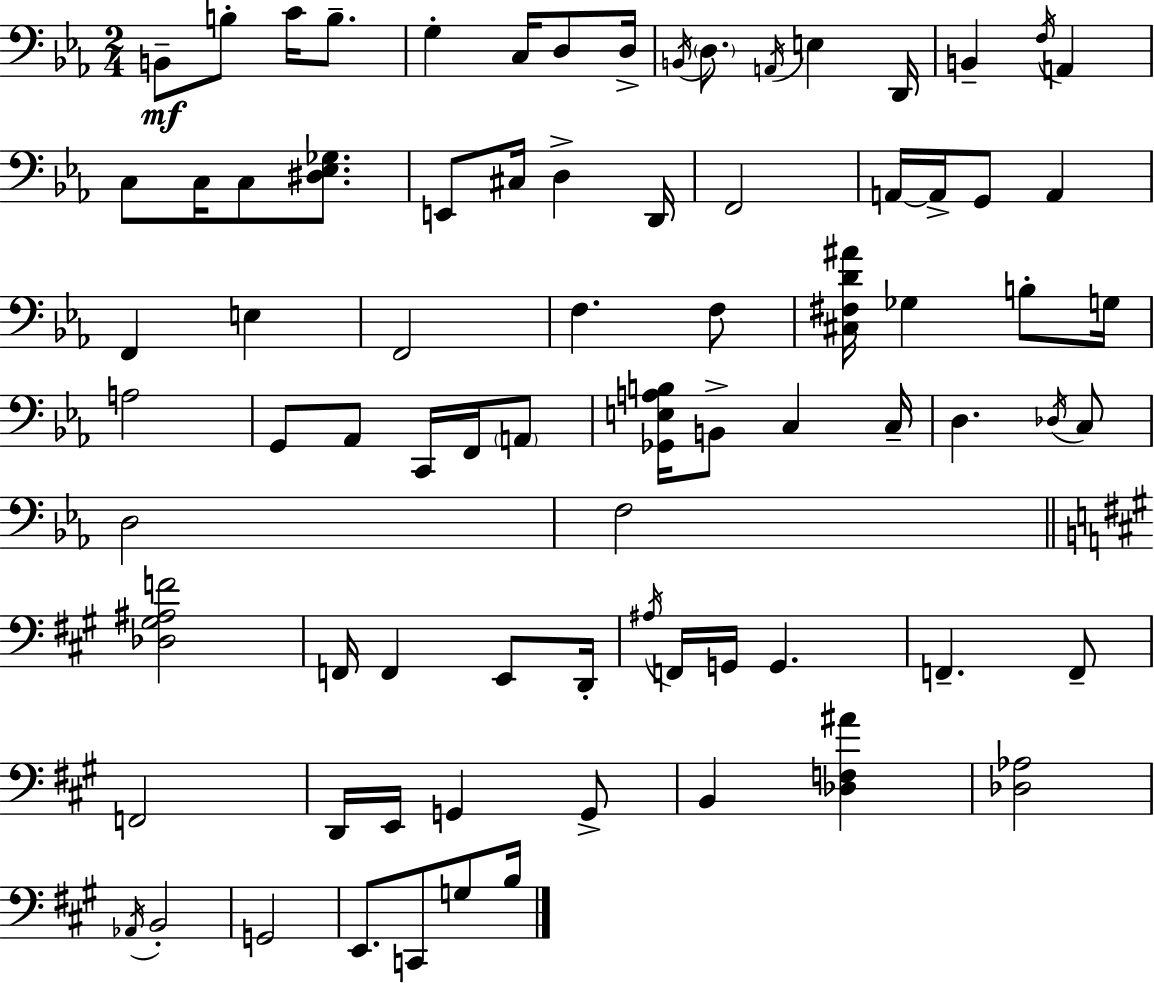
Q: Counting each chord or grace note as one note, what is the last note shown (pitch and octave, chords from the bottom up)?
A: B3